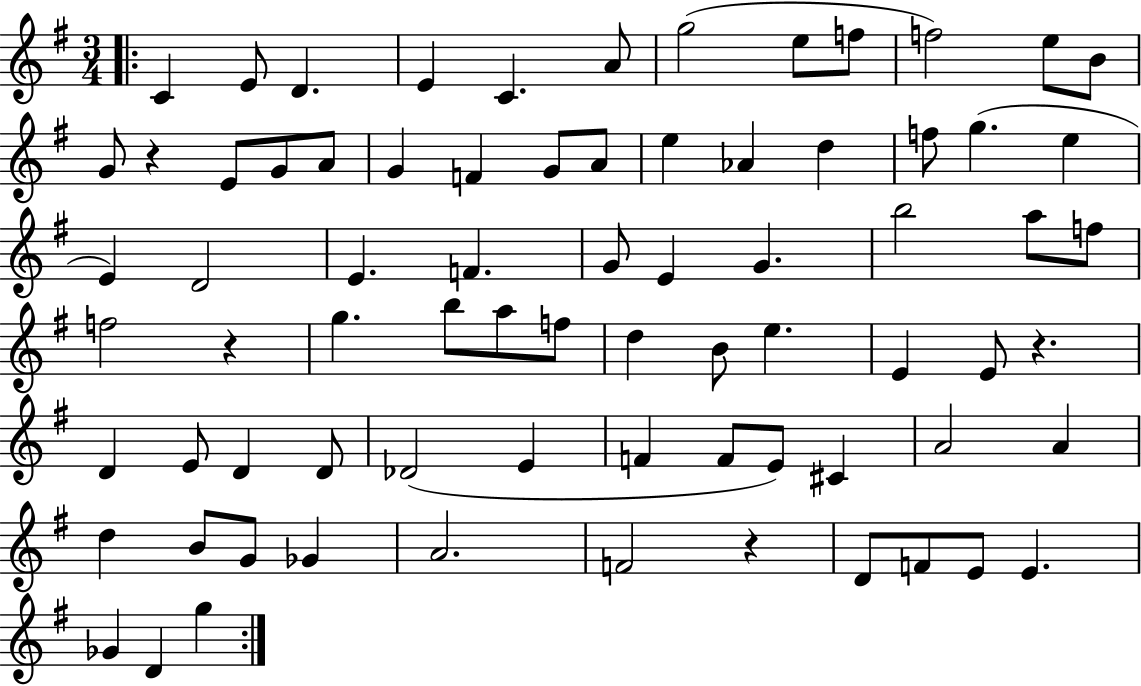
X:1
T:
M:3/4
L:1/8
K:G
|: C2 E D3 | E2 C3 A | (g4 e =f | =f4) e B |
G z2 E G A | G2 =F2 G A | e2 _A2 d2 | =f (g3 e2 |
E2) D4 | E3 =F3 | G E2 G3 | b4 a =f |
=f4 z2 | g3 b a =f | d2 B e3 | E2 E z3 |
D2 E D2 D | (_D4 E2 | =F2 =F E) ^C2 | A4 A2 |
d2 B G _G2 | A6 | =F4 z2 | D =F E E3 |
_G2 D2 =g2 :|